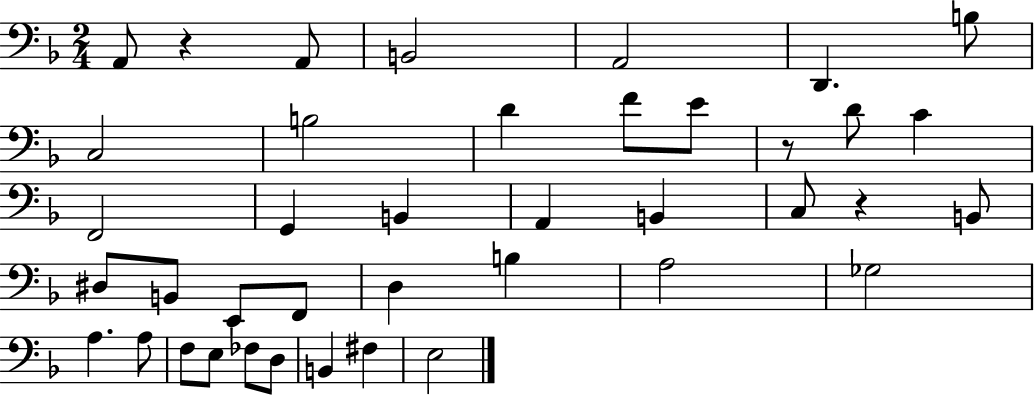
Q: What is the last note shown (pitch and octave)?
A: E3